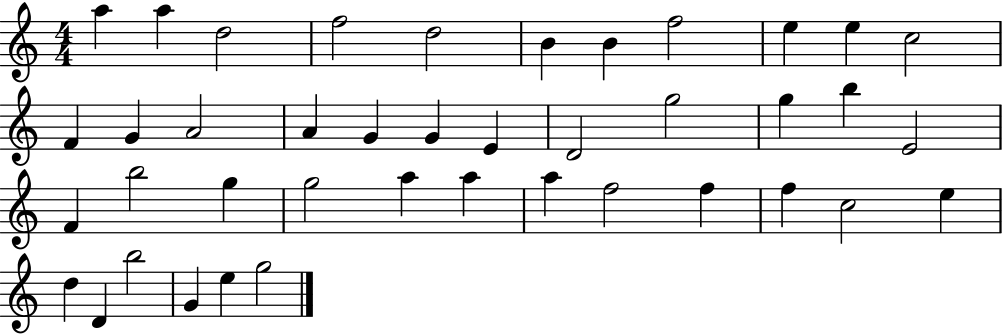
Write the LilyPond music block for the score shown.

{
  \clef treble
  \numericTimeSignature
  \time 4/4
  \key c \major
  a''4 a''4 d''2 | f''2 d''2 | b'4 b'4 f''2 | e''4 e''4 c''2 | \break f'4 g'4 a'2 | a'4 g'4 g'4 e'4 | d'2 g''2 | g''4 b''4 e'2 | \break f'4 b''2 g''4 | g''2 a''4 a''4 | a''4 f''2 f''4 | f''4 c''2 e''4 | \break d''4 d'4 b''2 | g'4 e''4 g''2 | \bar "|."
}